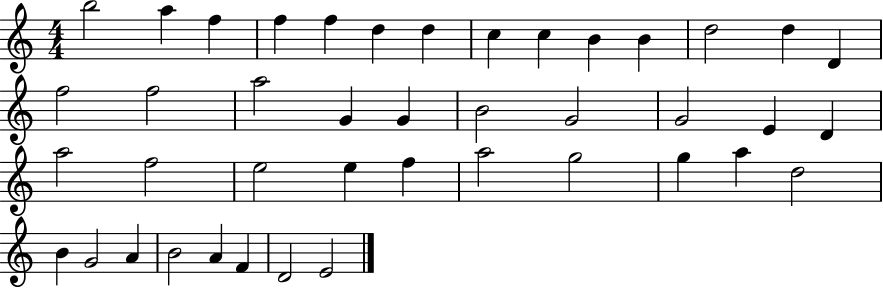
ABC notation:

X:1
T:
M:4/4
L:1/8
K:C
b4 a2 f2 | f2 f2 d2 d2 | c2 c2 B2 B2 | d4 d2 D2 |
f4 f4 | a4 G2 G2 | B4 G4 | G4 E2 D2 |
a4 f4 | e4 e2 f2 | a4 g4 | g2 a2 d4 |
B2 G4 A2 | B4 A2 F2 | D4 E4 |]